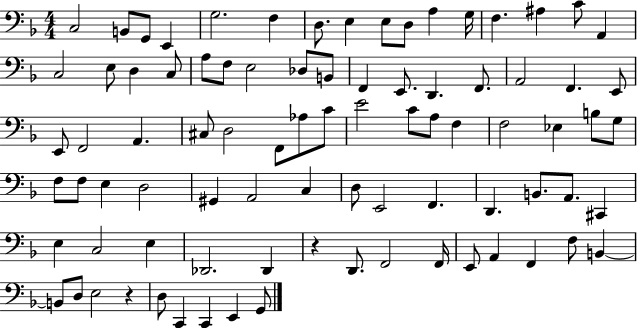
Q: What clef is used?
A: bass